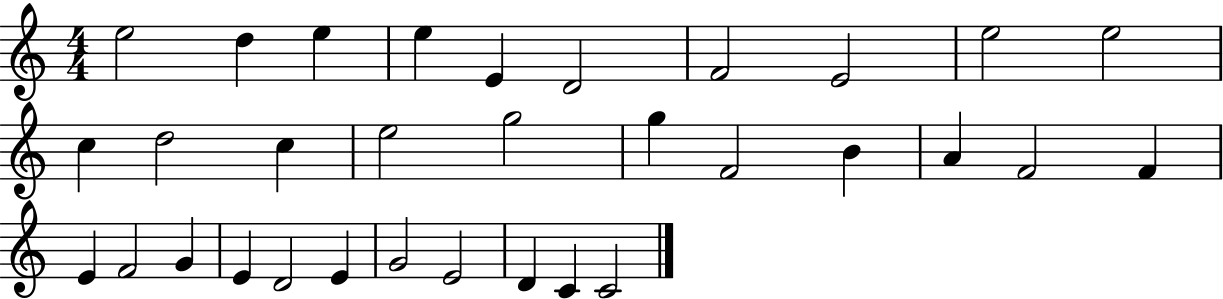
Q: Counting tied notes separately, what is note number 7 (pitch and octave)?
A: F4